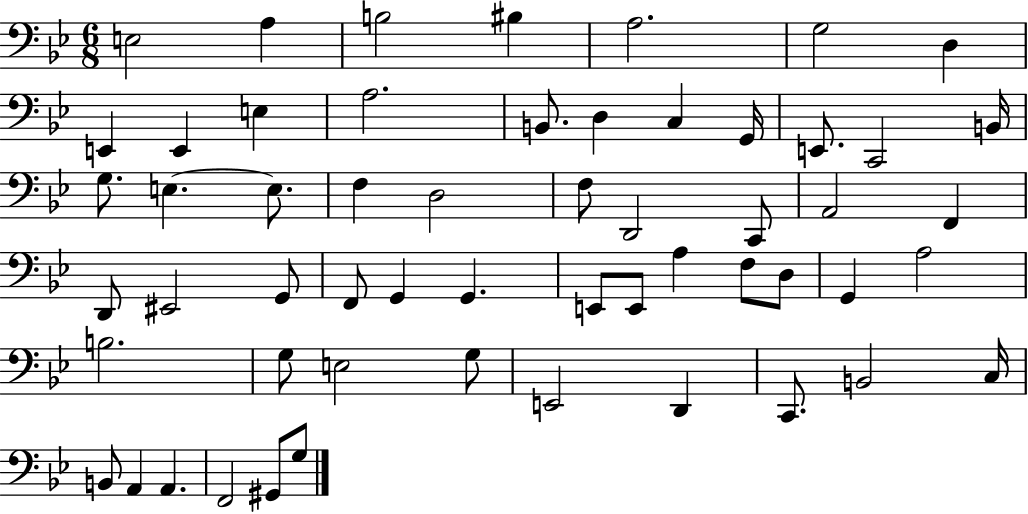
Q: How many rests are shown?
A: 0